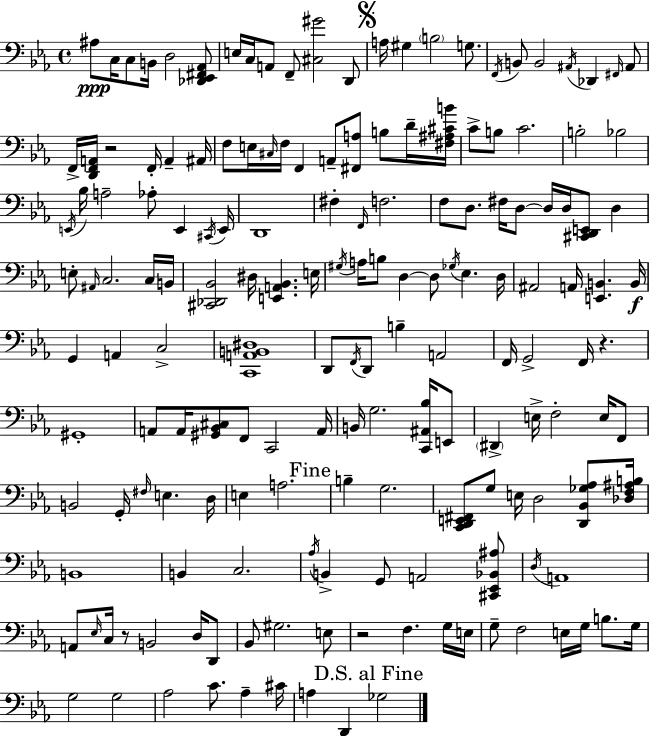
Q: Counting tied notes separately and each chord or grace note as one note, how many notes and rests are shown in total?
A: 167